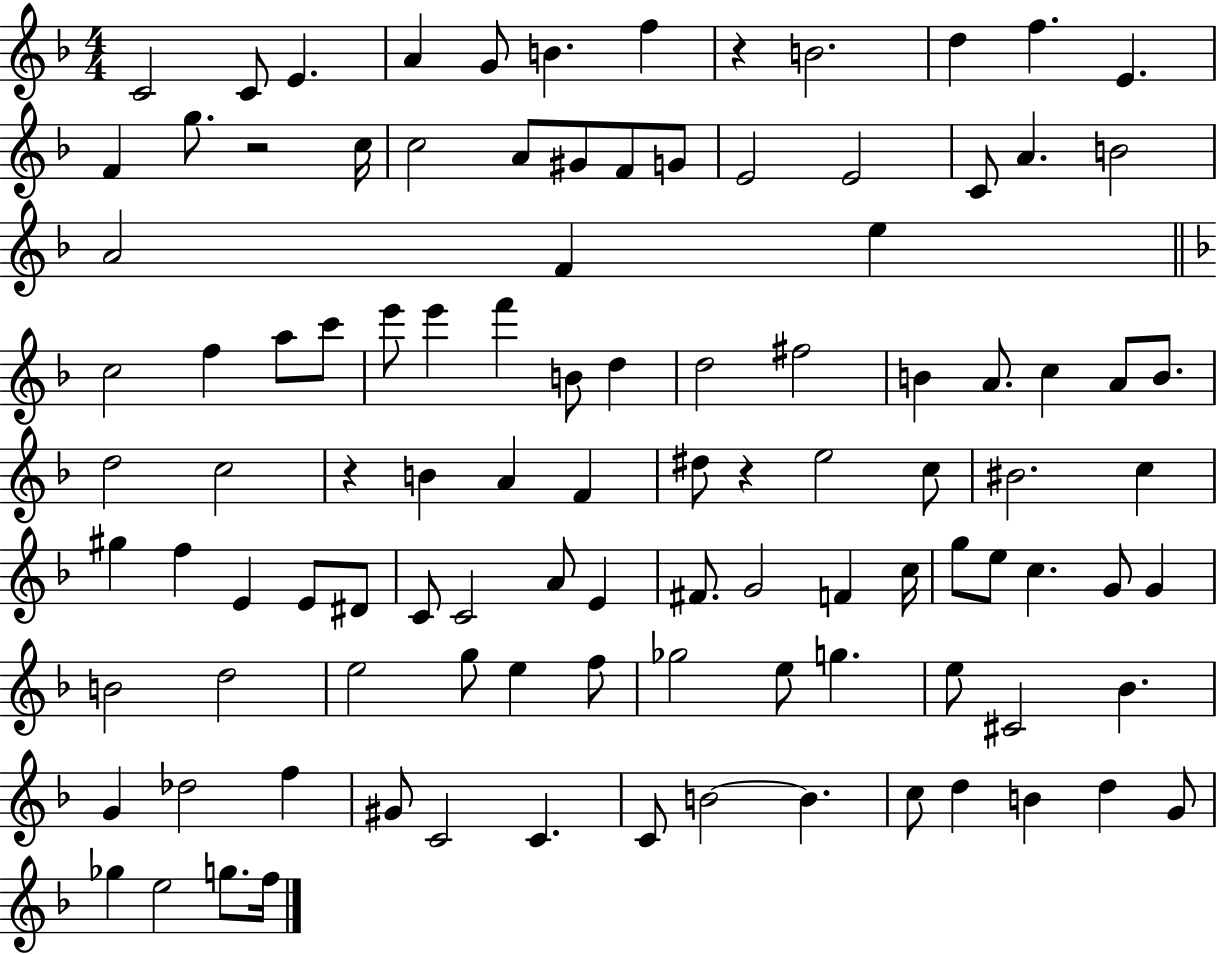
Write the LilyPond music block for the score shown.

{
  \clef treble
  \numericTimeSignature
  \time 4/4
  \key f \major
  c'2 c'8 e'4. | a'4 g'8 b'4. f''4 | r4 b'2. | d''4 f''4. e'4. | \break f'4 g''8. r2 c''16 | c''2 a'8 gis'8 f'8 g'8 | e'2 e'2 | c'8 a'4. b'2 | \break a'2 f'4 e''4 | \bar "||" \break \key f \major c''2 f''4 a''8 c'''8 | e'''8 e'''4 f'''4 b'8 d''4 | d''2 fis''2 | b'4 a'8. c''4 a'8 b'8. | \break d''2 c''2 | r4 b'4 a'4 f'4 | dis''8 r4 e''2 c''8 | bis'2. c''4 | \break gis''4 f''4 e'4 e'8 dis'8 | c'8 c'2 a'8 e'4 | fis'8. g'2 f'4 c''16 | g''8 e''8 c''4. g'8 g'4 | \break b'2 d''2 | e''2 g''8 e''4 f''8 | ges''2 e''8 g''4. | e''8 cis'2 bes'4. | \break g'4 des''2 f''4 | gis'8 c'2 c'4. | c'8 b'2~ b'4. | c''8 d''4 b'4 d''4 g'8 | \break ges''4 e''2 g''8. f''16 | \bar "|."
}